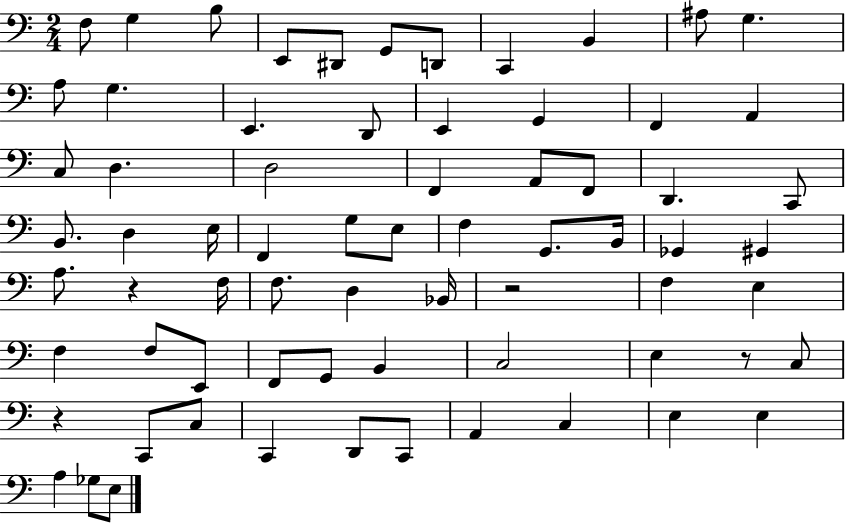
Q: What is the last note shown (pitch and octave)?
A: E3